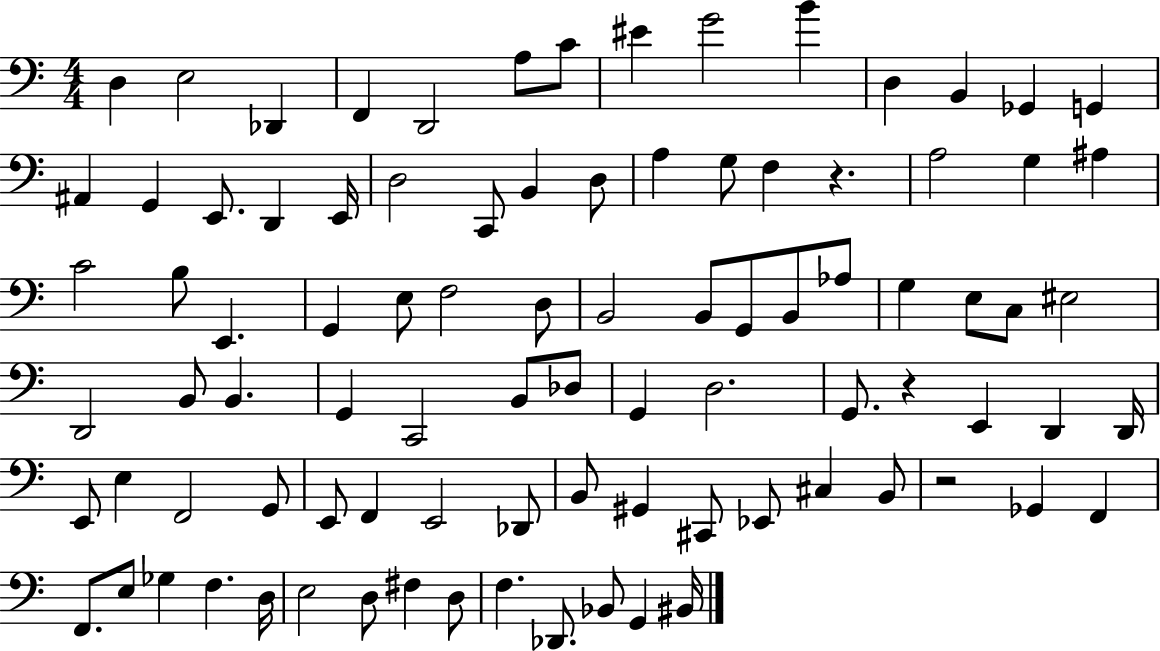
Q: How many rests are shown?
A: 3